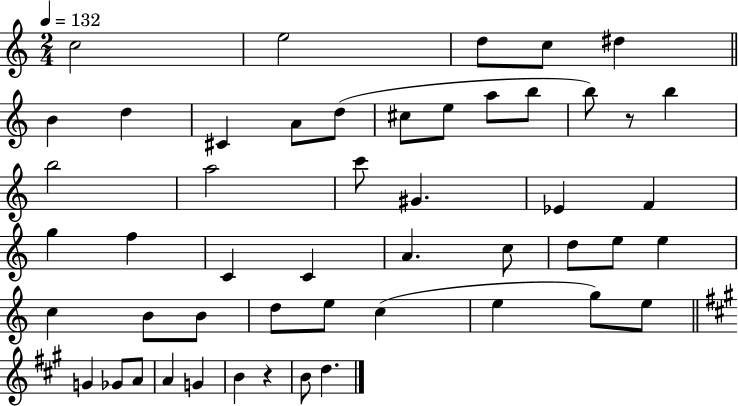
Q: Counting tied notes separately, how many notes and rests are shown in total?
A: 50